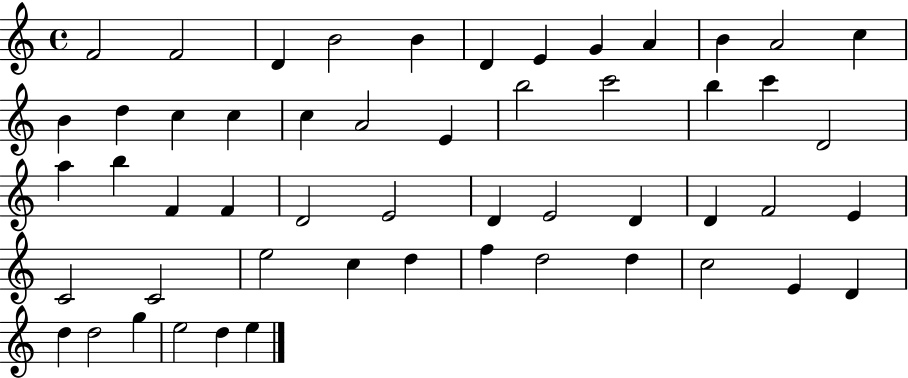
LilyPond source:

{
  \clef treble
  \time 4/4
  \defaultTimeSignature
  \key c \major
  f'2 f'2 | d'4 b'2 b'4 | d'4 e'4 g'4 a'4 | b'4 a'2 c''4 | \break b'4 d''4 c''4 c''4 | c''4 a'2 e'4 | b''2 c'''2 | b''4 c'''4 d'2 | \break a''4 b''4 f'4 f'4 | d'2 e'2 | d'4 e'2 d'4 | d'4 f'2 e'4 | \break c'2 c'2 | e''2 c''4 d''4 | f''4 d''2 d''4 | c''2 e'4 d'4 | \break d''4 d''2 g''4 | e''2 d''4 e''4 | \bar "|."
}